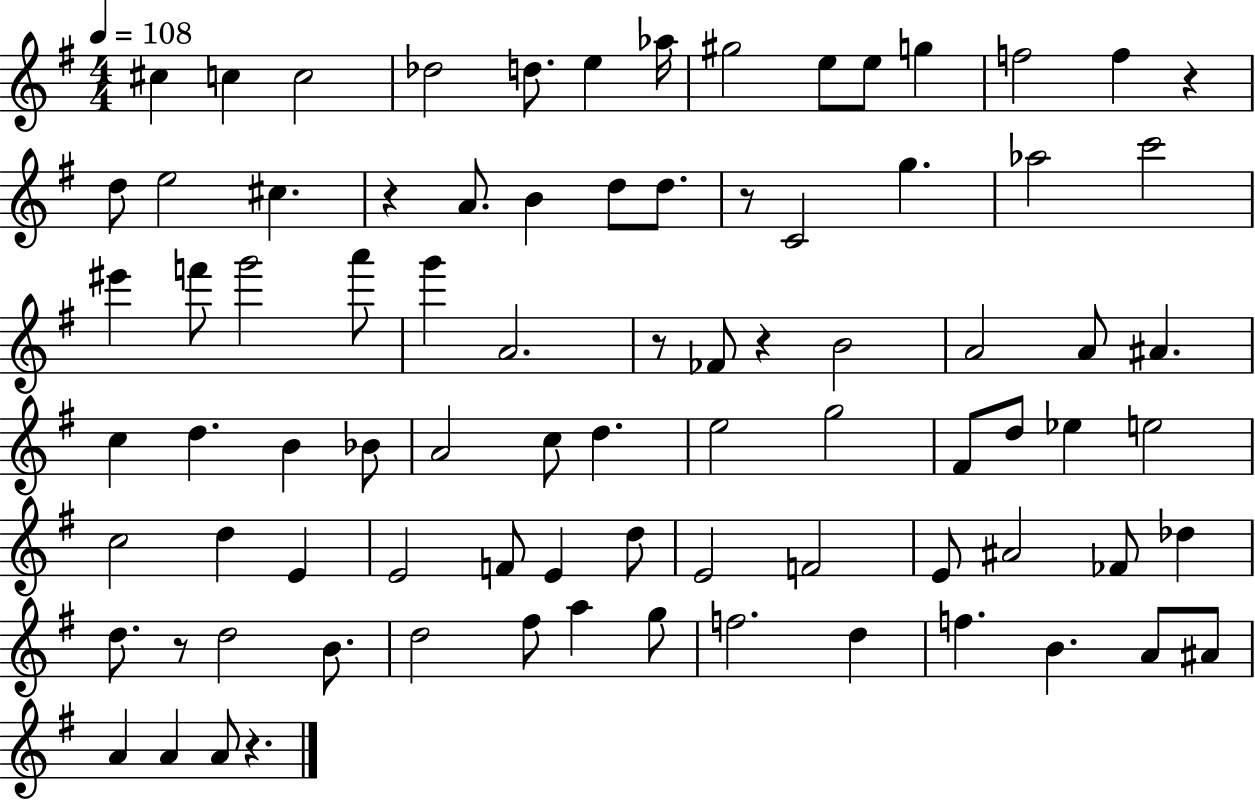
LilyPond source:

{
  \clef treble
  \numericTimeSignature
  \time 4/4
  \key g \major
  \tempo 4 = 108
  cis''4 c''4 c''2 | des''2 d''8. e''4 aes''16 | gis''2 e''8 e''8 g''4 | f''2 f''4 r4 | \break d''8 e''2 cis''4. | r4 a'8. b'4 d''8 d''8. | r8 c'2 g''4. | aes''2 c'''2 | \break eis'''4 f'''8 g'''2 a'''8 | g'''4 a'2. | r8 fes'8 r4 b'2 | a'2 a'8 ais'4. | \break c''4 d''4. b'4 bes'8 | a'2 c''8 d''4. | e''2 g''2 | fis'8 d''8 ees''4 e''2 | \break c''2 d''4 e'4 | e'2 f'8 e'4 d''8 | e'2 f'2 | e'8 ais'2 fes'8 des''4 | \break d''8. r8 d''2 b'8. | d''2 fis''8 a''4 g''8 | f''2. d''4 | f''4. b'4. a'8 ais'8 | \break a'4 a'4 a'8 r4. | \bar "|."
}